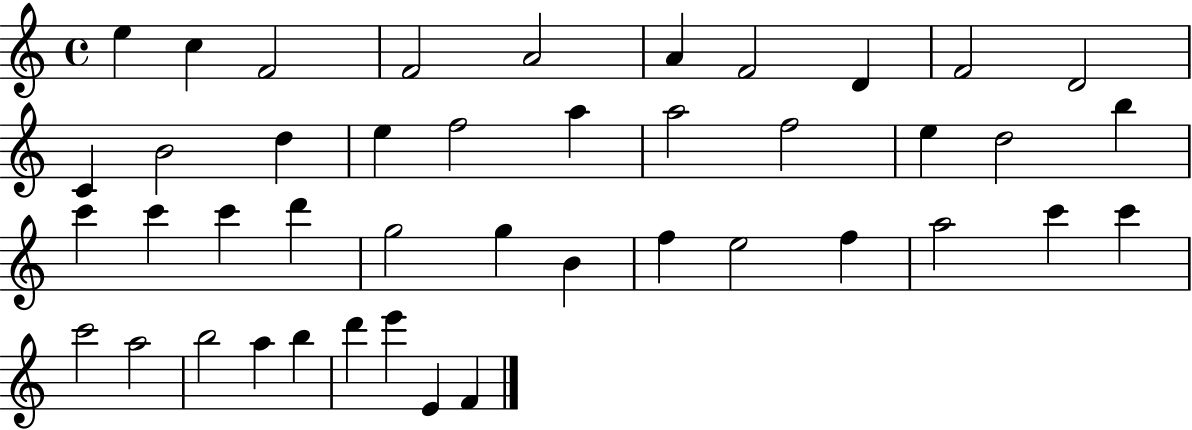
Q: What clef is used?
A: treble